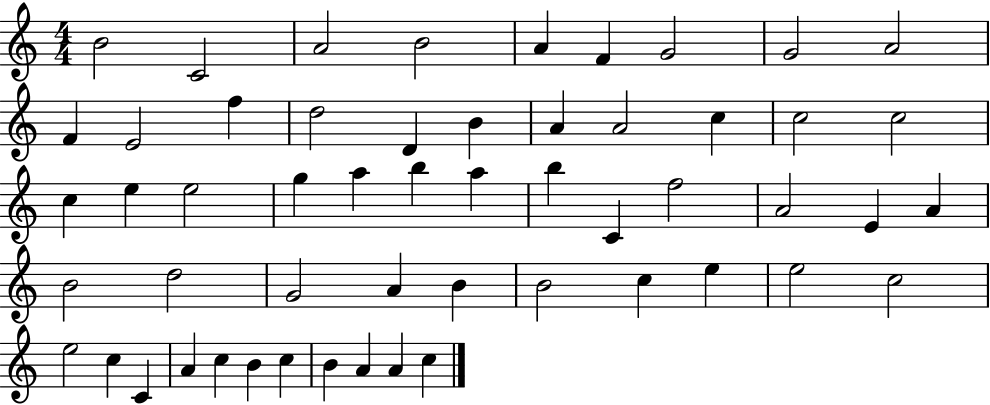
B4/h C4/h A4/h B4/h A4/q F4/q G4/h G4/h A4/h F4/q E4/h F5/q D5/h D4/q B4/q A4/q A4/h C5/q C5/h C5/h C5/q E5/q E5/h G5/q A5/q B5/q A5/q B5/q C4/q F5/h A4/h E4/q A4/q B4/h D5/h G4/h A4/q B4/q B4/h C5/q E5/q E5/h C5/h E5/h C5/q C4/q A4/q C5/q B4/q C5/q B4/q A4/q A4/q C5/q